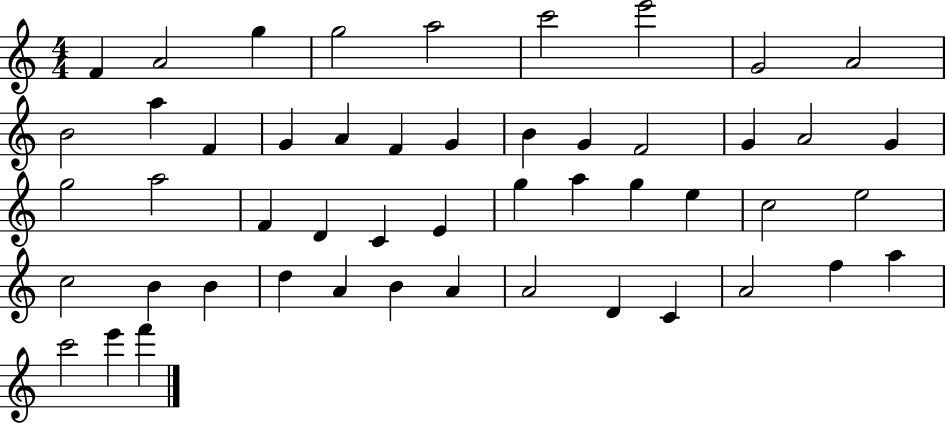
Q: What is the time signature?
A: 4/4